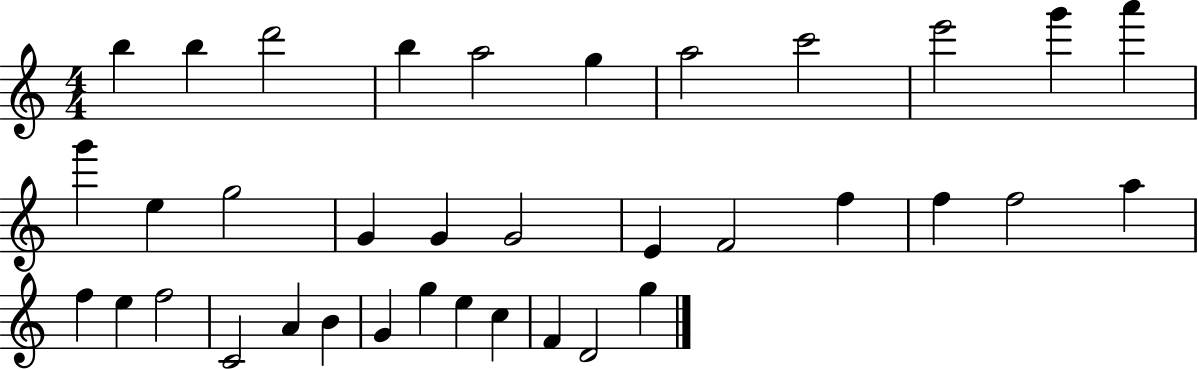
{
  \clef treble
  \numericTimeSignature
  \time 4/4
  \key c \major
  b''4 b''4 d'''2 | b''4 a''2 g''4 | a''2 c'''2 | e'''2 g'''4 a'''4 | \break g'''4 e''4 g''2 | g'4 g'4 g'2 | e'4 f'2 f''4 | f''4 f''2 a''4 | \break f''4 e''4 f''2 | c'2 a'4 b'4 | g'4 g''4 e''4 c''4 | f'4 d'2 g''4 | \break \bar "|."
}